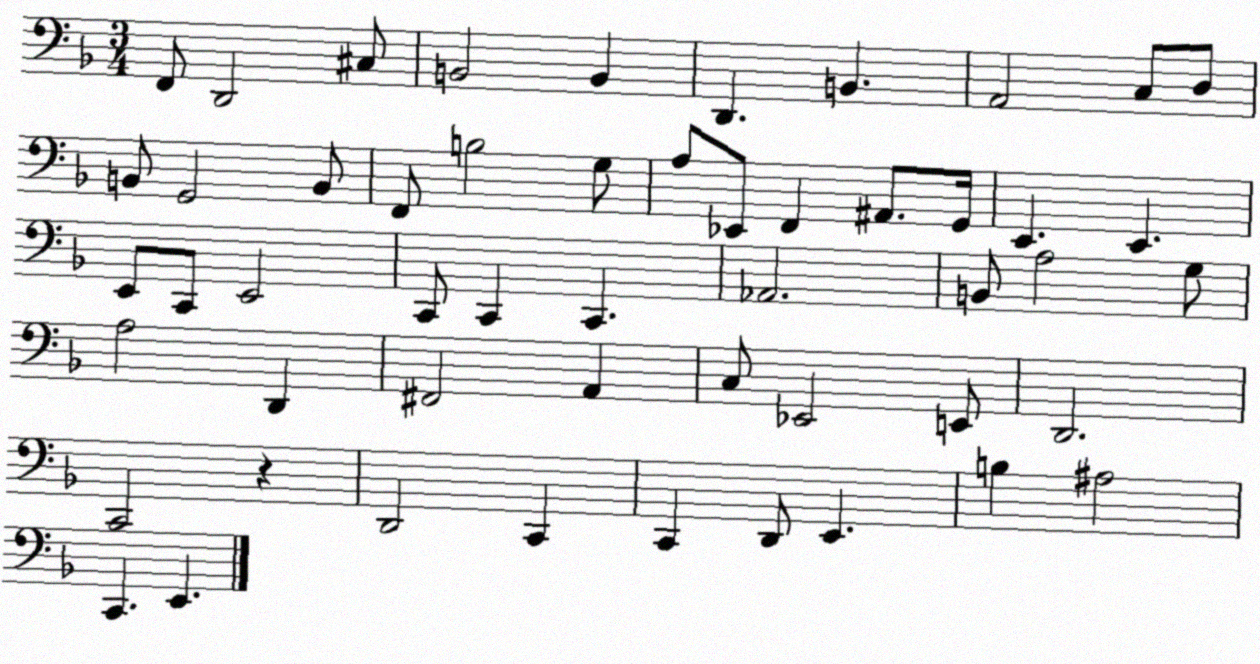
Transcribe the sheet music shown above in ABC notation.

X:1
T:
M:3/4
L:1/8
K:F clef=bass
F,, D,,4 ^C, | =B,,4 =B,,2 | D,,3 =B,,3 | A,,4 C, D, |
=B,, G,,4 =B,, | F,, =B,4 G, | A, _E,, F,,2 ^A,,3/2 G,,/2 | E,,3 E,,3 |
E,, C,, E,,4 | C,, C,,2 C,,3 | _A,,6 | =B,, A,4 G, |
A,4 D,,2 | ^F,,4 A,,2 | C, _E,,4 =E,, | D,,6 |
C,,4 z2 | D,,4 C,,2 | C,,2 D,, E,,3 | =B,2 ^A,4 |
C,,3 E,,3 |]